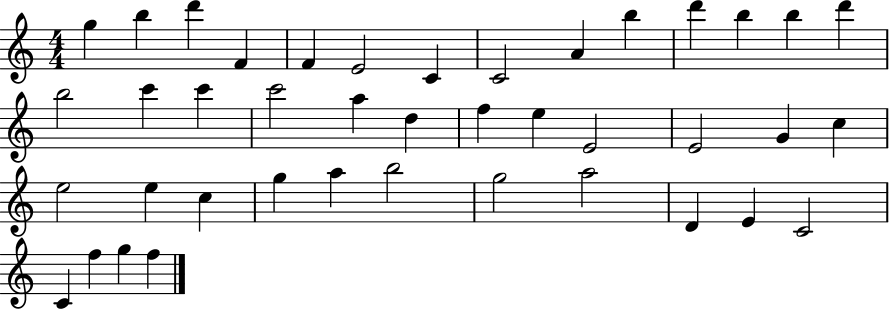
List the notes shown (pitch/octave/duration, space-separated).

G5/q B5/q D6/q F4/q F4/q E4/h C4/q C4/h A4/q B5/q D6/q B5/q B5/q D6/q B5/h C6/q C6/q C6/h A5/q D5/q F5/q E5/q E4/h E4/h G4/q C5/q E5/h E5/q C5/q G5/q A5/q B5/h G5/h A5/h D4/q E4/q C4/h C4/q F5/q G5/q F5/q